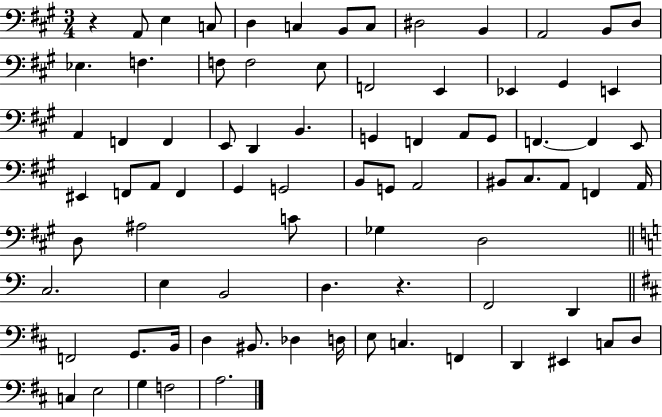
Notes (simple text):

R/q A2/e E3/q C3/e D3/q C3/q B2/e C3/e D#3/h B2/q A2/h B2/e D3/e Eb3/q. F3/q. F3/e F3/h E3/e F2/h E2/q Eb2/q G#2/q E2/q A2/q F2/q F2/q E2/e D2/q B2/q. G2/q F2/q A2/e G2/e F2/q. F2/q E2/e E#2/q F2/e A2/e F2/q G#2/q G2/h B2/e G2/e A2/h B#2/e C#3/e. A2/e F2/q A2/s D3/e A#3/h C4/e Gb3/q D3/h C3/h. E3/q B2/h D3/q. R/q. F2/h D2/q F2/h G2/e. B2/s D3/q B#2/e. Db3/q D3/s E3/e C3/q. F2/q D2/q E#2/q C3/e D3/e C3/q E3/h G3/q F3/h A3/h.